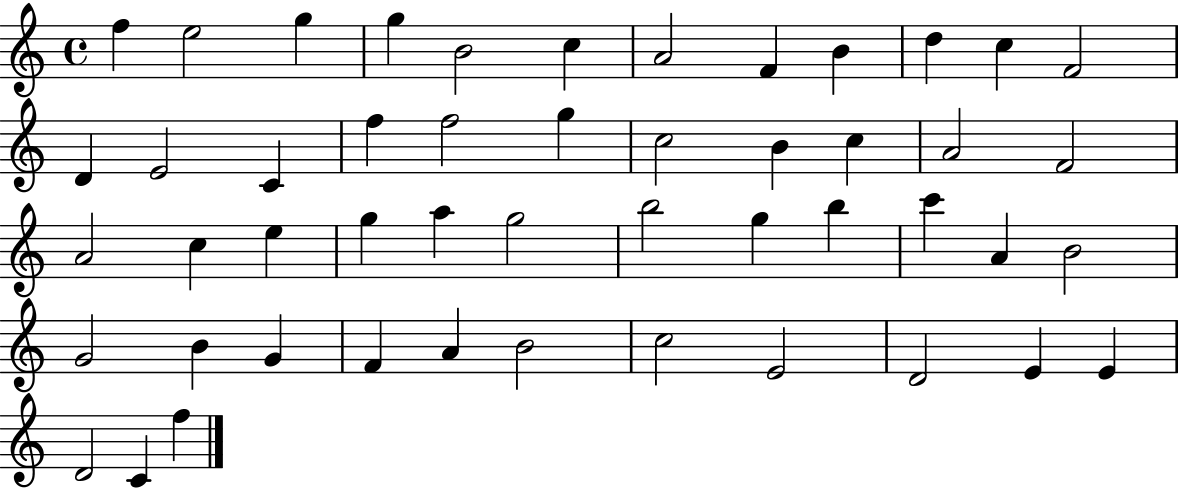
{
  \clef treble
  \time 4/4
  \defaultTimeSignature
  \key c \major
  f''4 e''2 g''4 | g''4 b'2 c''4 | a'2 f'4 b'4 | d''4 c''4 f'2 | \break d'4 e'2 c'4 | f''4 f''2 g''4 | c''2 b'4 c''4 | a'2 f'2 | \break a'2 c''4 e''4 | g''4 a''4 g''2 | b''2 g''4 b''4 | c'''4 a'4 b'2 | \break g'2 b'4 g'4 | f'4 a'4 b'2 | c''2 e'2 | d'2 e'4 e'4 | \break d'2 c'4 f''4 | \bar "|."
}